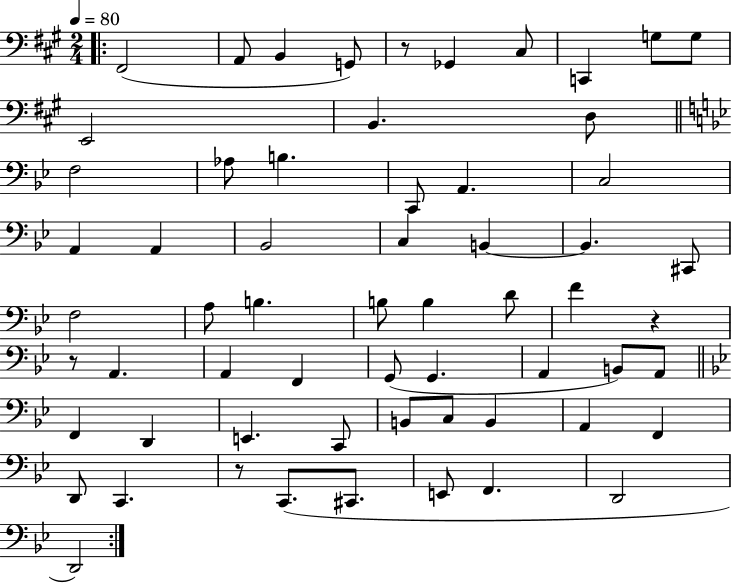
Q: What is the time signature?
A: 2/4